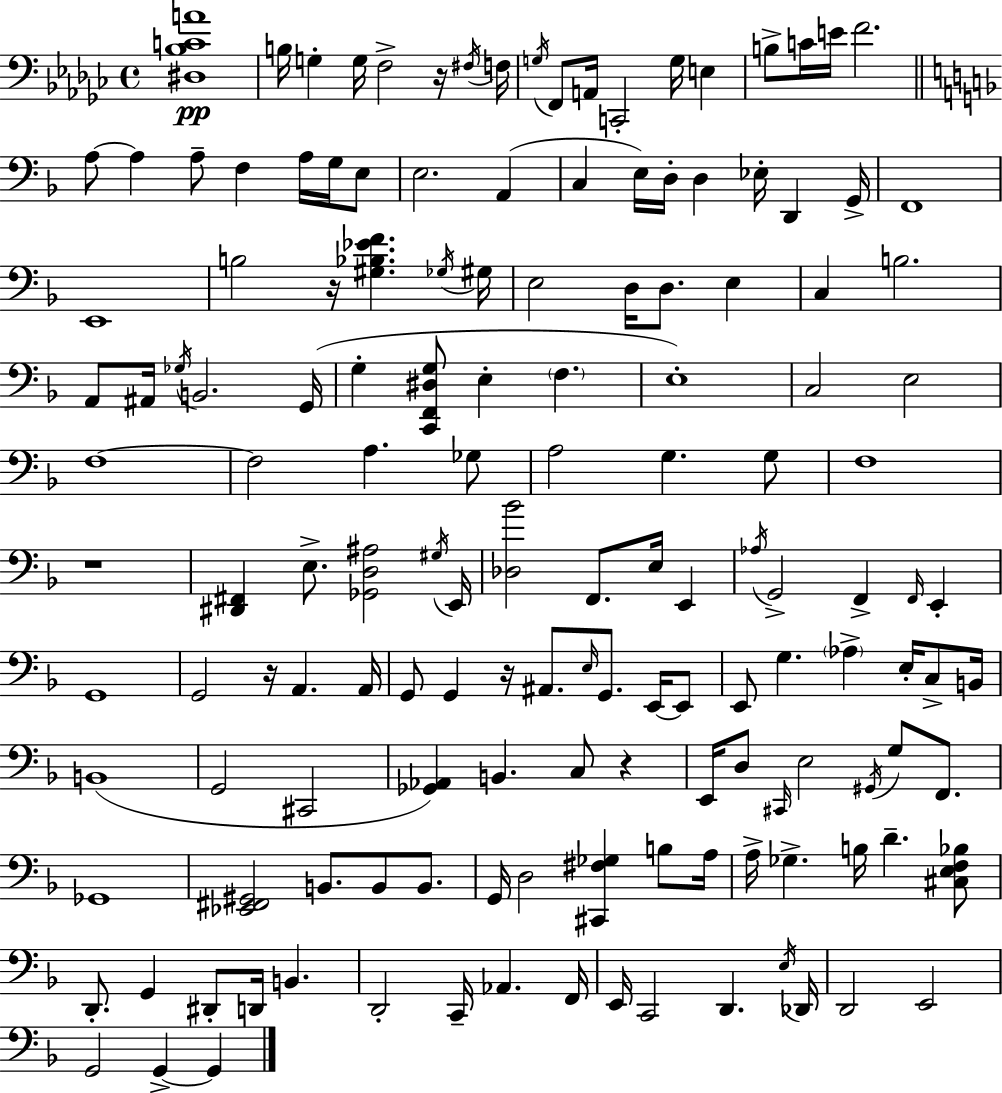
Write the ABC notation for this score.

X:1
T:
M:C
L:1/8
K:Ebm clef=bass
!pp![^D,B,=C=A]8 | =B,/2 .=G,2 =G,/2 !accent!F,4 z/2 {/^F,/2} =F,/2 | {/=G,/2} F,, =A,,/2 .=C,,4 =G,/2 =E,2 | !accent!=B, =C/2 =E/2 F6 ||
K:F clef=bass
A,- A,2 !tenuto!A, F,2 A,/2 G,/2 E, | E,6 (A,,2 | C,2 E,/2) .D,/2 D,2 ._E,/2 D,,2 !accent!G,,/2 | F,,8 |
E,,8 | =B,4 z/2 [^G,_B,_EF]3 {/_G,/2} ^G,/2 | E,4 D,/2 D,3/2 E,2 | C,2 =B,6 |
A,, ^A,,/2 {/_G,/2} =B,,6 (=G,,/2 | .G,2 [C,,F,,^D,G,] .E,2 F,3 | .E,8) | C,4 E,4 |
F,8- | F,4 A,3 _G, | A,4 G,3 G, | F,8 |
z8 | [^D,,^F,,]2 !accent!E,3/2 [_G,,=D,^A,]4 {/^G,/2} E,,/2 | [_D,B]4 F,,3/2 E,/2 E,,2 | {/_A,/2} !accent!G,,4 !accent!F,,2 {F,,/2} .E,,2 |
G,,8 | G,,4 z/2 A,,3 A,,/2 | G,, G,,2 z/2 ^A,,3/2 {E,/2} G,,3/2 E,,/2- E,, | E,, G,3 !accent!_A,2 .E,/2 !accent!C, =B,,/2 |
(=B,,8 | G,,4 ^C,,4 | [_G,,_A,,]2) =B,,3 C, z2 | E,,/2 D, {^C,,/2} E,4 {/^G,,/2} =G, F,,3/2 |
_G,,8 | [_E,,^F,,^G,,]4 =B,,3/2 =B,, =B,,3/2 | G,,/2 D,4 [^C,,^F,_G,]2 =B, A,/2 | !accent!A,/2 !accent!_G,3 =B,/2 !tenuto!D3 [^C,E,F,_B,] |
.D,,3/2 G,,2 .^D,, =D,,/2 =B,,3 | .D,,4 !tenuto!C,,/2 _A,,3 F,,/2 | E,,/2 C,,4 D,,3 {/E,/2} _D,,/2 | D,,4 E,,4 |
G,,4 !accent!G,,2- G,,2 |]